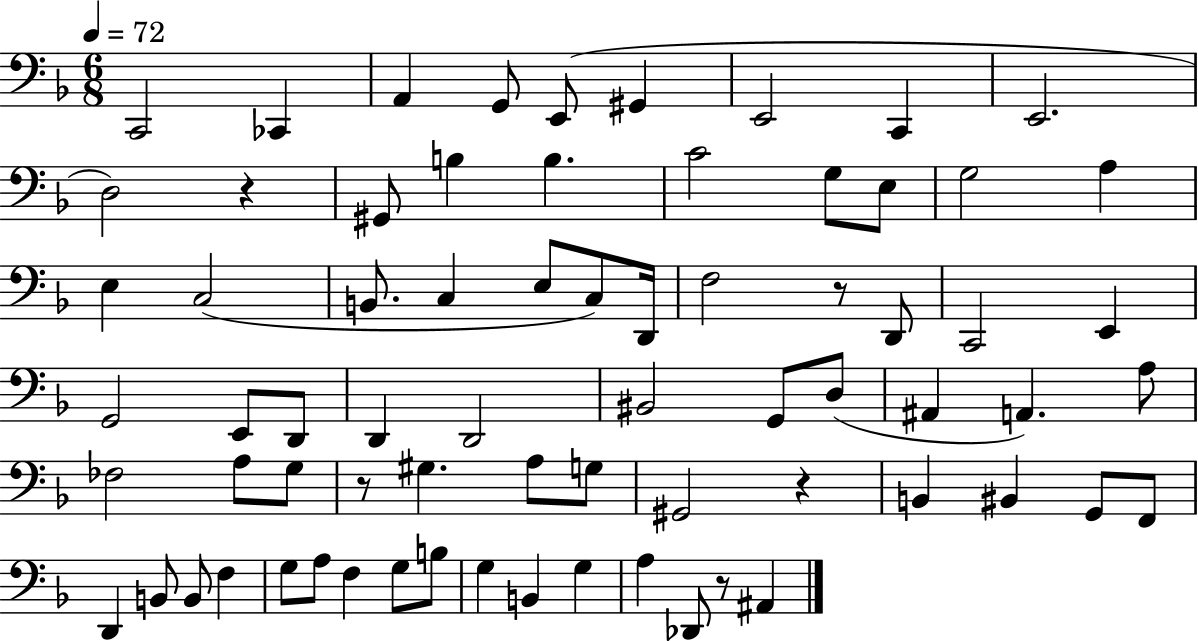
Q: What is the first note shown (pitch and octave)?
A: C2